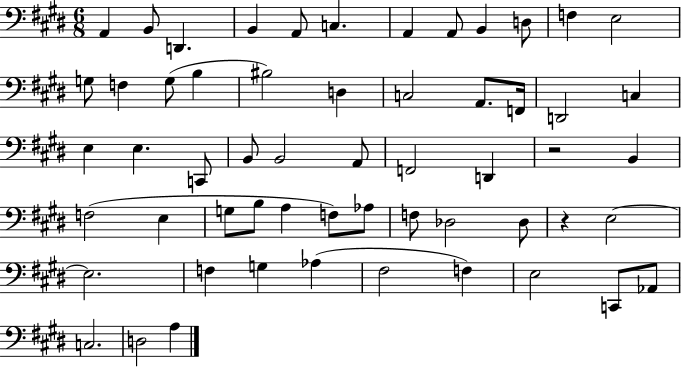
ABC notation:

X:1
T:
M:6/8
L:1/8
K:E clef=bass
A,,2 B,, =D,,3 | B,,2 A,, =C,3 | A,,2 A,, B,,2 =D, | =F,2 E,4 |
=G, =F,2 (=G, B,2 | ^B,4) =D,2 | =C,4 A,,3/2 =F,,/2 | =D,,4 =C,2 |
E,2 E,3 =C,, | B,, B,,4 A,, | =F,,4 =D,,2 | z4 B,,2 |
(=F,4 E,2 | =G, B, A,2 =F,) _A, | =F, _D,4 _D, | z2 E,4- |
E,6 | =F,2 =G,2 (_A,2 | F,4 =F,2) | E,4 =C,, _A,, |
=C,6 | =D,4 A,2 |]